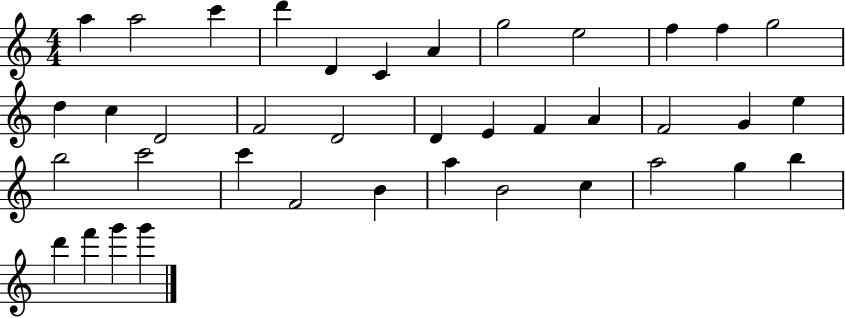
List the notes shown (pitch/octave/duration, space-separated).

A5/q A5/h C6/q D6/q D4/q C4/q A4/q G5/h E5/h F5/q F5/q G5/h D5/q C5/q D4/h F4/h D4/h D4/q E4/q F4/q A4/q F4/h G4/q E5/q B5/h C6/h C6/q F4/h B4/q A5/q B4/h C5/q A5/h G5/q B5/q D6/q F6/q G6/q G6/q